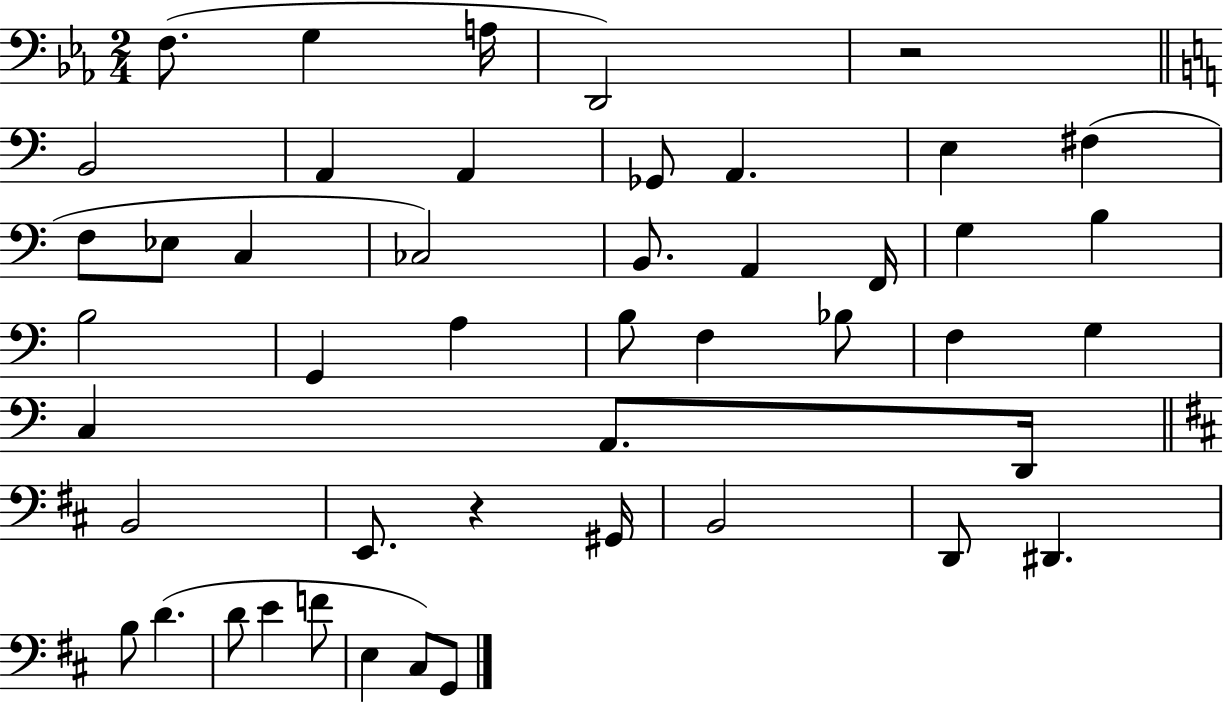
X:1
T:
M:2/4
L:1/8
K:Eb clef=bass
(F,3/2 G,2 =A,/2 | D,,4) | z4 ||
K:C clef=bass
B,,4 | A,,2 A,,2 | _G,, A,,3 | E,2 (^F,2 |
F, _E, C,2 | _C,4) | B,,3/2 A,,2 F,,/2 | G,2 B,2 |
B,4 | G,,2 A,2 | B, F,2 _B, | F,2 G,2 |
C,2 A,,3/2 D,,/2 ||
K:D clef=bass
B,,4 | E,,3/2 z2 ^G,,/2 | B,,4 | D,, ^D,,3 |
B, (D3 | D E2 =F | E,2 C,) G,, |]